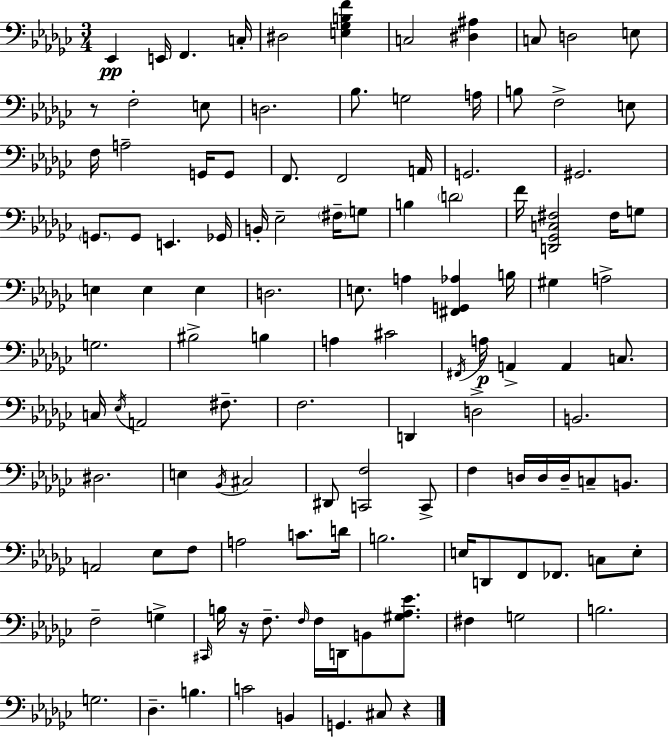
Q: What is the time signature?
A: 3/4